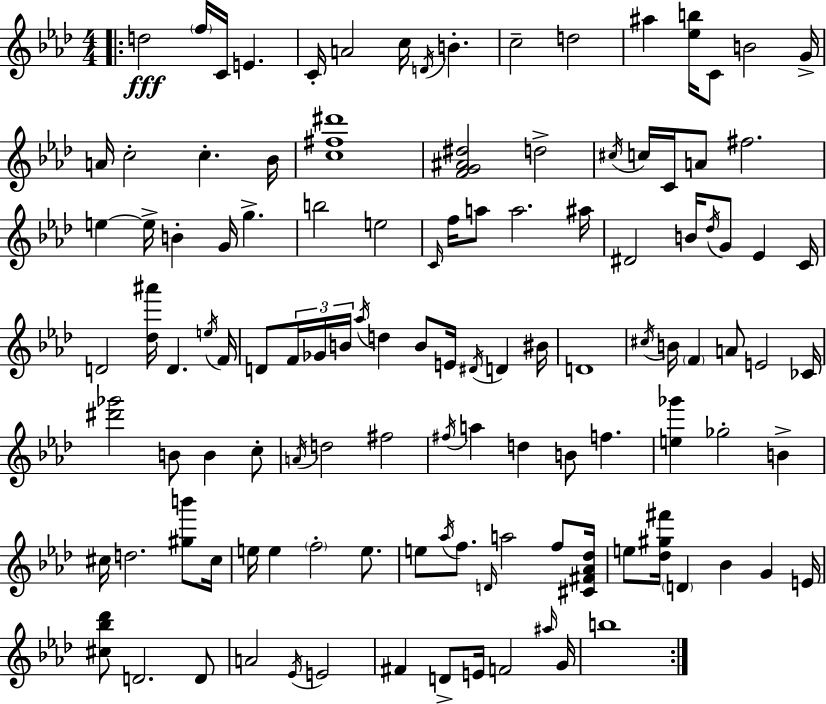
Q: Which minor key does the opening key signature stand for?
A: F minor